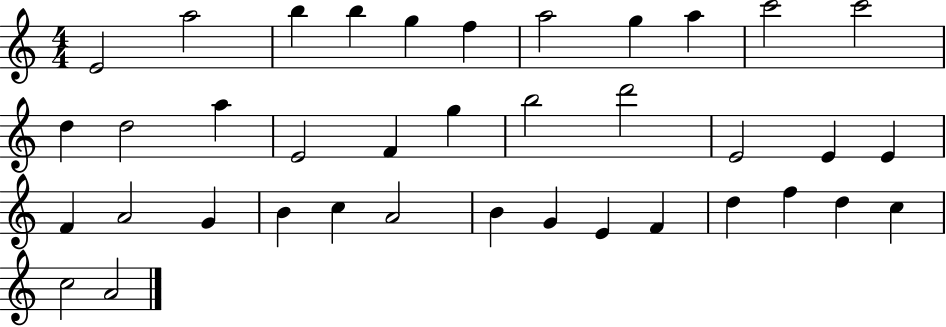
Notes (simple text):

E4/h A5/h B5/q B5/q G5/q F5/q A5/h G5/q A5/q C6/h C6/h D5/q D5/h A5/q E4/h F4/q G5/q B5/h D6/h E4/h E4/q E4/q F4/q A4/h G4/q B4/q C5/q A4/h B4/q G4/q E4/q F4/q D5/q F5/q D5/q C5/q C5/h A4/h